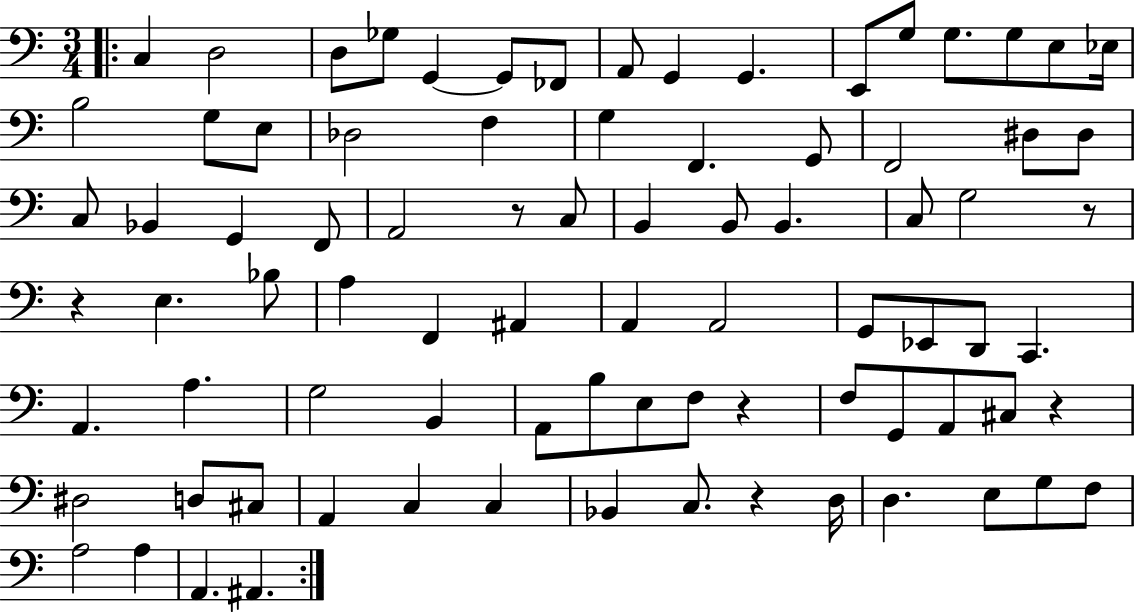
C3/q D3/h D3/e Gb3/e G2/q G2/e Fb2/e A2/e G2/q G2/q. E2/e G3/e G3/e. G3/e E3/e Eb3/s B3/h G3/e E3/e Db3/h F3/q G3/q F2/q. G2/e F2/h D#3/e D#3/e C3/e Bb2/q G2/q F2/e A2/h R/e C3/e B2/q B2/e B2/q. C3/e G3/h R/e R/q E3/q. Bb3/e A3/q F2/q A#2/q A2/q A2/h G2/e Eb2/e D2/e C2/q. A2/q. A3/q. G3/h B2/q A2/e B3/e E3/e F3/e R/q F3/e G2/e A2/e C#3/e R/q D#3/h D3/e C#3/e A2/q C3/q C3/q Bb2/q C3/e. R/q D3/s D3/q. E3/e G3/e F3/e A3/h A3/q A2/q. A#2/q.